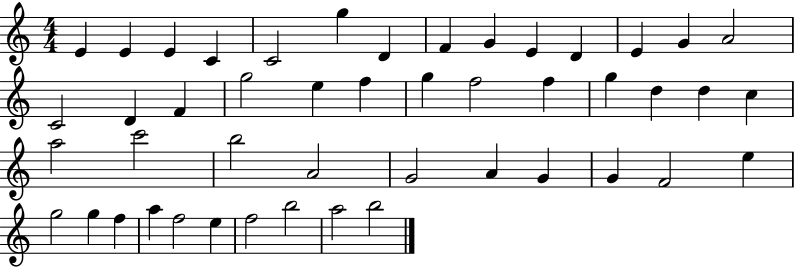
{
  \clef treble
  \numericTimeSignature
  \time 4/4
  \key c \major
  e'4 e'4 e'4 c'4 | c'2 g''4 d'4 | f'4 g'4 e'4 d'4 | e'4 g'4 a'2 | \break c'2 d'4 f'4 | g''2 e''4 f''4 | g''4 f''2 f''4 | g''4 d''4 d''4 c''4 | \break a''2 c'''2 | b''2 a'2 | g'2 a'4 g'4 | g'4 f'2 e''4 | \break g''2 g''4 f''4 | a''4 f''2 e''4 | f''2 b''2 | a''2 b''2 | \break \bar "|."
}